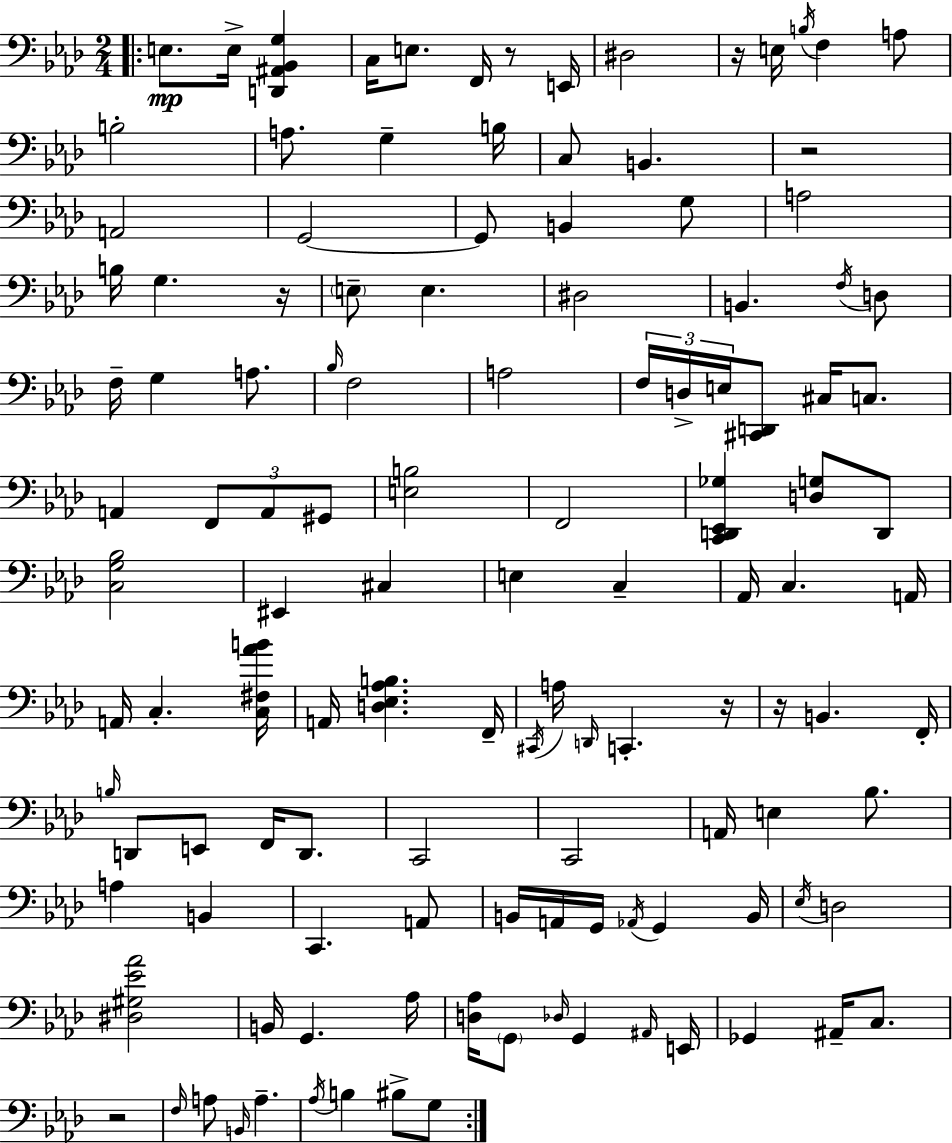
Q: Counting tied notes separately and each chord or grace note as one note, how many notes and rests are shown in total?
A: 123